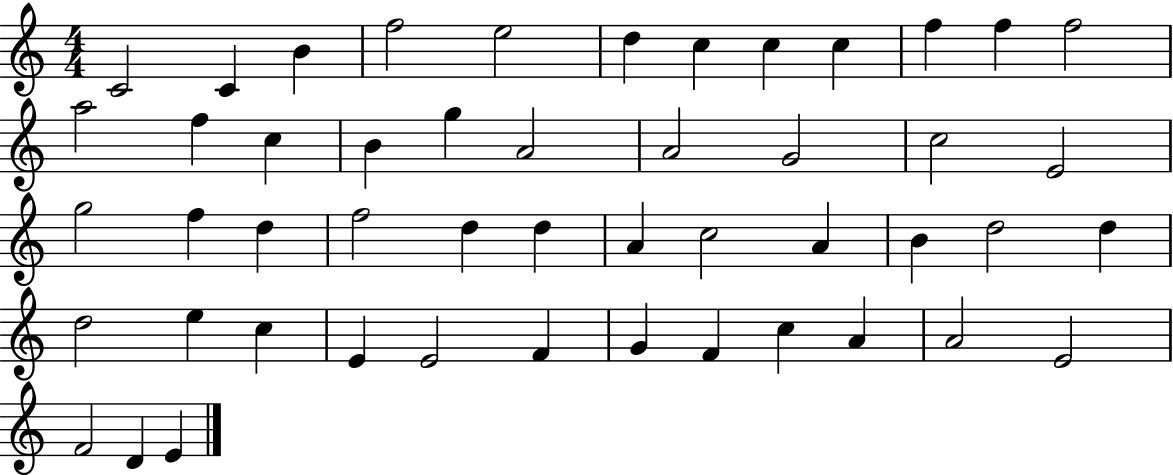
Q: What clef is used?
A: treble